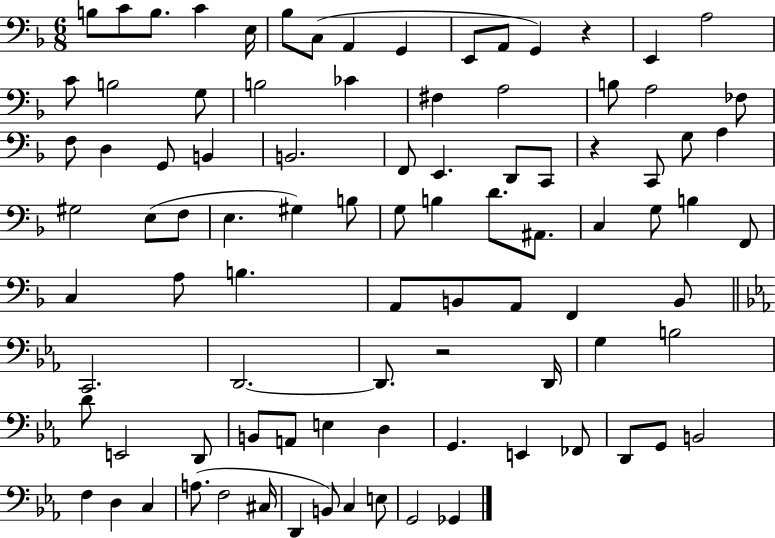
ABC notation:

X:1
T:
M:6/8
L:1/8
K:F clef=bass
=B, C =B,3/2 C2 E,/2 | B, (C, A,,2 G,,2 | E,, A,, G,,2) z2 | E,,2 A,4 |
C =B,4 G, | =B,4 _C2 | ^F,2 A,4 | =B, A,4 _F, |
F, D,2 G,, =B,,2 | =B,,6 | F,, E,,3 D,, C,, | z2 C,, G, A,2 |
^G,4 (E, F, | E,3 ^G,2) =B, | G, =B,2 D3/2 ^A,,3/2 | C,2 G, =B,2 F,, |
C,2 A, =B,3 | A,, =B,, A,, F,,2 =B,, ||
K:Cm clef=bass
C,,6 | D,,6- | D,,3/2 z4 D,,/2 | G,2 =B,4 |
D =E,,4 D,, | =B,, =A,, =E,2 D,2 | G,,3 =E,,2 _F,, | D,, G,, =B,,4 |
F,2 D,2 C,2 | (=A,3/2 F,4 ^C,/2 | D,,2 =B,,) C,2 =E, | G,,4 _G,,2 |]